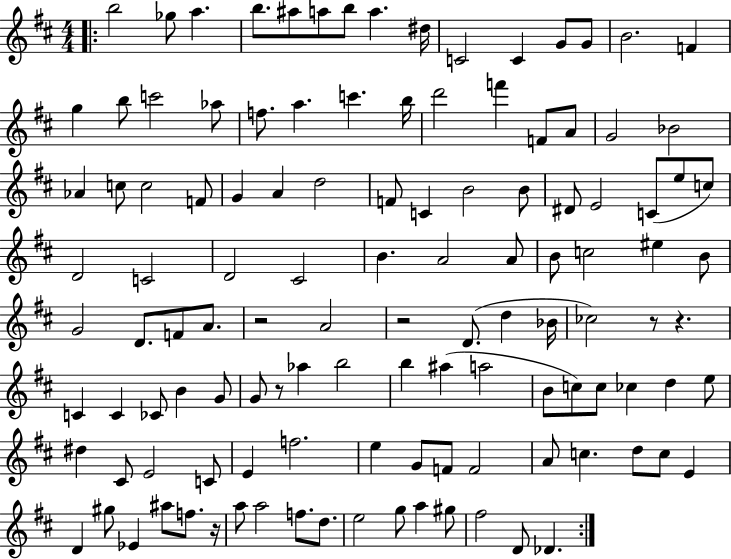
{
  \clef treble
  \numericTimeSignature
  \time 4/4
  \key d \major
  \repeat volta 2 { \bar ".|:" b''2 ges''8 a''4. | b''8. ais''8 a''8 b''8 a''4. dis''16 | c'2 c'4 g'8 g'8 | b'2. f'4 | \break g''4 b''8 c'''2 aes''8 | f''8. a''4. c'''4. b''16 | d'''2 f'''4 f'8 a'8 | g'2 bes'2 | \break aes'4 c''8 c''2 f'8 | g'4 a'4 d''2 | f'8 c'4 b'2 b'8 | dis'8 e'2 c'8( e''8 c''8) | \break d'2 c'2 | d'2 cis'2 | b'4. a'2 a'8 | b'8 c''2 eis''4 b'8 | \break g'2 d'8. f'8 a'8. | r2 a'2 | r2 d'8.( d''4 bes'16 | ces''2) r8 r4. | \break c'4 c'4 ces'8 b'4 g'8 | g'8 r8 aes''4 b''2 | b''4 ais''4( a''2 | b'8 c''8) c''8 ces''4 d''4 e''8 | \break dis''4 cis'8 e'2 c'8 | e'4 f''2. | e''4 g'8 f'8 f'2 | a'8 c''4. d''8 c''8 e'4 | \break d'4 gis''8 ees'4 ais''8 f''8. r16 | a''8 a''2 f''8. d''8. | e''2 g''8 a''4 gis''8 | fis''2 d'8 des'4. | \break }
}